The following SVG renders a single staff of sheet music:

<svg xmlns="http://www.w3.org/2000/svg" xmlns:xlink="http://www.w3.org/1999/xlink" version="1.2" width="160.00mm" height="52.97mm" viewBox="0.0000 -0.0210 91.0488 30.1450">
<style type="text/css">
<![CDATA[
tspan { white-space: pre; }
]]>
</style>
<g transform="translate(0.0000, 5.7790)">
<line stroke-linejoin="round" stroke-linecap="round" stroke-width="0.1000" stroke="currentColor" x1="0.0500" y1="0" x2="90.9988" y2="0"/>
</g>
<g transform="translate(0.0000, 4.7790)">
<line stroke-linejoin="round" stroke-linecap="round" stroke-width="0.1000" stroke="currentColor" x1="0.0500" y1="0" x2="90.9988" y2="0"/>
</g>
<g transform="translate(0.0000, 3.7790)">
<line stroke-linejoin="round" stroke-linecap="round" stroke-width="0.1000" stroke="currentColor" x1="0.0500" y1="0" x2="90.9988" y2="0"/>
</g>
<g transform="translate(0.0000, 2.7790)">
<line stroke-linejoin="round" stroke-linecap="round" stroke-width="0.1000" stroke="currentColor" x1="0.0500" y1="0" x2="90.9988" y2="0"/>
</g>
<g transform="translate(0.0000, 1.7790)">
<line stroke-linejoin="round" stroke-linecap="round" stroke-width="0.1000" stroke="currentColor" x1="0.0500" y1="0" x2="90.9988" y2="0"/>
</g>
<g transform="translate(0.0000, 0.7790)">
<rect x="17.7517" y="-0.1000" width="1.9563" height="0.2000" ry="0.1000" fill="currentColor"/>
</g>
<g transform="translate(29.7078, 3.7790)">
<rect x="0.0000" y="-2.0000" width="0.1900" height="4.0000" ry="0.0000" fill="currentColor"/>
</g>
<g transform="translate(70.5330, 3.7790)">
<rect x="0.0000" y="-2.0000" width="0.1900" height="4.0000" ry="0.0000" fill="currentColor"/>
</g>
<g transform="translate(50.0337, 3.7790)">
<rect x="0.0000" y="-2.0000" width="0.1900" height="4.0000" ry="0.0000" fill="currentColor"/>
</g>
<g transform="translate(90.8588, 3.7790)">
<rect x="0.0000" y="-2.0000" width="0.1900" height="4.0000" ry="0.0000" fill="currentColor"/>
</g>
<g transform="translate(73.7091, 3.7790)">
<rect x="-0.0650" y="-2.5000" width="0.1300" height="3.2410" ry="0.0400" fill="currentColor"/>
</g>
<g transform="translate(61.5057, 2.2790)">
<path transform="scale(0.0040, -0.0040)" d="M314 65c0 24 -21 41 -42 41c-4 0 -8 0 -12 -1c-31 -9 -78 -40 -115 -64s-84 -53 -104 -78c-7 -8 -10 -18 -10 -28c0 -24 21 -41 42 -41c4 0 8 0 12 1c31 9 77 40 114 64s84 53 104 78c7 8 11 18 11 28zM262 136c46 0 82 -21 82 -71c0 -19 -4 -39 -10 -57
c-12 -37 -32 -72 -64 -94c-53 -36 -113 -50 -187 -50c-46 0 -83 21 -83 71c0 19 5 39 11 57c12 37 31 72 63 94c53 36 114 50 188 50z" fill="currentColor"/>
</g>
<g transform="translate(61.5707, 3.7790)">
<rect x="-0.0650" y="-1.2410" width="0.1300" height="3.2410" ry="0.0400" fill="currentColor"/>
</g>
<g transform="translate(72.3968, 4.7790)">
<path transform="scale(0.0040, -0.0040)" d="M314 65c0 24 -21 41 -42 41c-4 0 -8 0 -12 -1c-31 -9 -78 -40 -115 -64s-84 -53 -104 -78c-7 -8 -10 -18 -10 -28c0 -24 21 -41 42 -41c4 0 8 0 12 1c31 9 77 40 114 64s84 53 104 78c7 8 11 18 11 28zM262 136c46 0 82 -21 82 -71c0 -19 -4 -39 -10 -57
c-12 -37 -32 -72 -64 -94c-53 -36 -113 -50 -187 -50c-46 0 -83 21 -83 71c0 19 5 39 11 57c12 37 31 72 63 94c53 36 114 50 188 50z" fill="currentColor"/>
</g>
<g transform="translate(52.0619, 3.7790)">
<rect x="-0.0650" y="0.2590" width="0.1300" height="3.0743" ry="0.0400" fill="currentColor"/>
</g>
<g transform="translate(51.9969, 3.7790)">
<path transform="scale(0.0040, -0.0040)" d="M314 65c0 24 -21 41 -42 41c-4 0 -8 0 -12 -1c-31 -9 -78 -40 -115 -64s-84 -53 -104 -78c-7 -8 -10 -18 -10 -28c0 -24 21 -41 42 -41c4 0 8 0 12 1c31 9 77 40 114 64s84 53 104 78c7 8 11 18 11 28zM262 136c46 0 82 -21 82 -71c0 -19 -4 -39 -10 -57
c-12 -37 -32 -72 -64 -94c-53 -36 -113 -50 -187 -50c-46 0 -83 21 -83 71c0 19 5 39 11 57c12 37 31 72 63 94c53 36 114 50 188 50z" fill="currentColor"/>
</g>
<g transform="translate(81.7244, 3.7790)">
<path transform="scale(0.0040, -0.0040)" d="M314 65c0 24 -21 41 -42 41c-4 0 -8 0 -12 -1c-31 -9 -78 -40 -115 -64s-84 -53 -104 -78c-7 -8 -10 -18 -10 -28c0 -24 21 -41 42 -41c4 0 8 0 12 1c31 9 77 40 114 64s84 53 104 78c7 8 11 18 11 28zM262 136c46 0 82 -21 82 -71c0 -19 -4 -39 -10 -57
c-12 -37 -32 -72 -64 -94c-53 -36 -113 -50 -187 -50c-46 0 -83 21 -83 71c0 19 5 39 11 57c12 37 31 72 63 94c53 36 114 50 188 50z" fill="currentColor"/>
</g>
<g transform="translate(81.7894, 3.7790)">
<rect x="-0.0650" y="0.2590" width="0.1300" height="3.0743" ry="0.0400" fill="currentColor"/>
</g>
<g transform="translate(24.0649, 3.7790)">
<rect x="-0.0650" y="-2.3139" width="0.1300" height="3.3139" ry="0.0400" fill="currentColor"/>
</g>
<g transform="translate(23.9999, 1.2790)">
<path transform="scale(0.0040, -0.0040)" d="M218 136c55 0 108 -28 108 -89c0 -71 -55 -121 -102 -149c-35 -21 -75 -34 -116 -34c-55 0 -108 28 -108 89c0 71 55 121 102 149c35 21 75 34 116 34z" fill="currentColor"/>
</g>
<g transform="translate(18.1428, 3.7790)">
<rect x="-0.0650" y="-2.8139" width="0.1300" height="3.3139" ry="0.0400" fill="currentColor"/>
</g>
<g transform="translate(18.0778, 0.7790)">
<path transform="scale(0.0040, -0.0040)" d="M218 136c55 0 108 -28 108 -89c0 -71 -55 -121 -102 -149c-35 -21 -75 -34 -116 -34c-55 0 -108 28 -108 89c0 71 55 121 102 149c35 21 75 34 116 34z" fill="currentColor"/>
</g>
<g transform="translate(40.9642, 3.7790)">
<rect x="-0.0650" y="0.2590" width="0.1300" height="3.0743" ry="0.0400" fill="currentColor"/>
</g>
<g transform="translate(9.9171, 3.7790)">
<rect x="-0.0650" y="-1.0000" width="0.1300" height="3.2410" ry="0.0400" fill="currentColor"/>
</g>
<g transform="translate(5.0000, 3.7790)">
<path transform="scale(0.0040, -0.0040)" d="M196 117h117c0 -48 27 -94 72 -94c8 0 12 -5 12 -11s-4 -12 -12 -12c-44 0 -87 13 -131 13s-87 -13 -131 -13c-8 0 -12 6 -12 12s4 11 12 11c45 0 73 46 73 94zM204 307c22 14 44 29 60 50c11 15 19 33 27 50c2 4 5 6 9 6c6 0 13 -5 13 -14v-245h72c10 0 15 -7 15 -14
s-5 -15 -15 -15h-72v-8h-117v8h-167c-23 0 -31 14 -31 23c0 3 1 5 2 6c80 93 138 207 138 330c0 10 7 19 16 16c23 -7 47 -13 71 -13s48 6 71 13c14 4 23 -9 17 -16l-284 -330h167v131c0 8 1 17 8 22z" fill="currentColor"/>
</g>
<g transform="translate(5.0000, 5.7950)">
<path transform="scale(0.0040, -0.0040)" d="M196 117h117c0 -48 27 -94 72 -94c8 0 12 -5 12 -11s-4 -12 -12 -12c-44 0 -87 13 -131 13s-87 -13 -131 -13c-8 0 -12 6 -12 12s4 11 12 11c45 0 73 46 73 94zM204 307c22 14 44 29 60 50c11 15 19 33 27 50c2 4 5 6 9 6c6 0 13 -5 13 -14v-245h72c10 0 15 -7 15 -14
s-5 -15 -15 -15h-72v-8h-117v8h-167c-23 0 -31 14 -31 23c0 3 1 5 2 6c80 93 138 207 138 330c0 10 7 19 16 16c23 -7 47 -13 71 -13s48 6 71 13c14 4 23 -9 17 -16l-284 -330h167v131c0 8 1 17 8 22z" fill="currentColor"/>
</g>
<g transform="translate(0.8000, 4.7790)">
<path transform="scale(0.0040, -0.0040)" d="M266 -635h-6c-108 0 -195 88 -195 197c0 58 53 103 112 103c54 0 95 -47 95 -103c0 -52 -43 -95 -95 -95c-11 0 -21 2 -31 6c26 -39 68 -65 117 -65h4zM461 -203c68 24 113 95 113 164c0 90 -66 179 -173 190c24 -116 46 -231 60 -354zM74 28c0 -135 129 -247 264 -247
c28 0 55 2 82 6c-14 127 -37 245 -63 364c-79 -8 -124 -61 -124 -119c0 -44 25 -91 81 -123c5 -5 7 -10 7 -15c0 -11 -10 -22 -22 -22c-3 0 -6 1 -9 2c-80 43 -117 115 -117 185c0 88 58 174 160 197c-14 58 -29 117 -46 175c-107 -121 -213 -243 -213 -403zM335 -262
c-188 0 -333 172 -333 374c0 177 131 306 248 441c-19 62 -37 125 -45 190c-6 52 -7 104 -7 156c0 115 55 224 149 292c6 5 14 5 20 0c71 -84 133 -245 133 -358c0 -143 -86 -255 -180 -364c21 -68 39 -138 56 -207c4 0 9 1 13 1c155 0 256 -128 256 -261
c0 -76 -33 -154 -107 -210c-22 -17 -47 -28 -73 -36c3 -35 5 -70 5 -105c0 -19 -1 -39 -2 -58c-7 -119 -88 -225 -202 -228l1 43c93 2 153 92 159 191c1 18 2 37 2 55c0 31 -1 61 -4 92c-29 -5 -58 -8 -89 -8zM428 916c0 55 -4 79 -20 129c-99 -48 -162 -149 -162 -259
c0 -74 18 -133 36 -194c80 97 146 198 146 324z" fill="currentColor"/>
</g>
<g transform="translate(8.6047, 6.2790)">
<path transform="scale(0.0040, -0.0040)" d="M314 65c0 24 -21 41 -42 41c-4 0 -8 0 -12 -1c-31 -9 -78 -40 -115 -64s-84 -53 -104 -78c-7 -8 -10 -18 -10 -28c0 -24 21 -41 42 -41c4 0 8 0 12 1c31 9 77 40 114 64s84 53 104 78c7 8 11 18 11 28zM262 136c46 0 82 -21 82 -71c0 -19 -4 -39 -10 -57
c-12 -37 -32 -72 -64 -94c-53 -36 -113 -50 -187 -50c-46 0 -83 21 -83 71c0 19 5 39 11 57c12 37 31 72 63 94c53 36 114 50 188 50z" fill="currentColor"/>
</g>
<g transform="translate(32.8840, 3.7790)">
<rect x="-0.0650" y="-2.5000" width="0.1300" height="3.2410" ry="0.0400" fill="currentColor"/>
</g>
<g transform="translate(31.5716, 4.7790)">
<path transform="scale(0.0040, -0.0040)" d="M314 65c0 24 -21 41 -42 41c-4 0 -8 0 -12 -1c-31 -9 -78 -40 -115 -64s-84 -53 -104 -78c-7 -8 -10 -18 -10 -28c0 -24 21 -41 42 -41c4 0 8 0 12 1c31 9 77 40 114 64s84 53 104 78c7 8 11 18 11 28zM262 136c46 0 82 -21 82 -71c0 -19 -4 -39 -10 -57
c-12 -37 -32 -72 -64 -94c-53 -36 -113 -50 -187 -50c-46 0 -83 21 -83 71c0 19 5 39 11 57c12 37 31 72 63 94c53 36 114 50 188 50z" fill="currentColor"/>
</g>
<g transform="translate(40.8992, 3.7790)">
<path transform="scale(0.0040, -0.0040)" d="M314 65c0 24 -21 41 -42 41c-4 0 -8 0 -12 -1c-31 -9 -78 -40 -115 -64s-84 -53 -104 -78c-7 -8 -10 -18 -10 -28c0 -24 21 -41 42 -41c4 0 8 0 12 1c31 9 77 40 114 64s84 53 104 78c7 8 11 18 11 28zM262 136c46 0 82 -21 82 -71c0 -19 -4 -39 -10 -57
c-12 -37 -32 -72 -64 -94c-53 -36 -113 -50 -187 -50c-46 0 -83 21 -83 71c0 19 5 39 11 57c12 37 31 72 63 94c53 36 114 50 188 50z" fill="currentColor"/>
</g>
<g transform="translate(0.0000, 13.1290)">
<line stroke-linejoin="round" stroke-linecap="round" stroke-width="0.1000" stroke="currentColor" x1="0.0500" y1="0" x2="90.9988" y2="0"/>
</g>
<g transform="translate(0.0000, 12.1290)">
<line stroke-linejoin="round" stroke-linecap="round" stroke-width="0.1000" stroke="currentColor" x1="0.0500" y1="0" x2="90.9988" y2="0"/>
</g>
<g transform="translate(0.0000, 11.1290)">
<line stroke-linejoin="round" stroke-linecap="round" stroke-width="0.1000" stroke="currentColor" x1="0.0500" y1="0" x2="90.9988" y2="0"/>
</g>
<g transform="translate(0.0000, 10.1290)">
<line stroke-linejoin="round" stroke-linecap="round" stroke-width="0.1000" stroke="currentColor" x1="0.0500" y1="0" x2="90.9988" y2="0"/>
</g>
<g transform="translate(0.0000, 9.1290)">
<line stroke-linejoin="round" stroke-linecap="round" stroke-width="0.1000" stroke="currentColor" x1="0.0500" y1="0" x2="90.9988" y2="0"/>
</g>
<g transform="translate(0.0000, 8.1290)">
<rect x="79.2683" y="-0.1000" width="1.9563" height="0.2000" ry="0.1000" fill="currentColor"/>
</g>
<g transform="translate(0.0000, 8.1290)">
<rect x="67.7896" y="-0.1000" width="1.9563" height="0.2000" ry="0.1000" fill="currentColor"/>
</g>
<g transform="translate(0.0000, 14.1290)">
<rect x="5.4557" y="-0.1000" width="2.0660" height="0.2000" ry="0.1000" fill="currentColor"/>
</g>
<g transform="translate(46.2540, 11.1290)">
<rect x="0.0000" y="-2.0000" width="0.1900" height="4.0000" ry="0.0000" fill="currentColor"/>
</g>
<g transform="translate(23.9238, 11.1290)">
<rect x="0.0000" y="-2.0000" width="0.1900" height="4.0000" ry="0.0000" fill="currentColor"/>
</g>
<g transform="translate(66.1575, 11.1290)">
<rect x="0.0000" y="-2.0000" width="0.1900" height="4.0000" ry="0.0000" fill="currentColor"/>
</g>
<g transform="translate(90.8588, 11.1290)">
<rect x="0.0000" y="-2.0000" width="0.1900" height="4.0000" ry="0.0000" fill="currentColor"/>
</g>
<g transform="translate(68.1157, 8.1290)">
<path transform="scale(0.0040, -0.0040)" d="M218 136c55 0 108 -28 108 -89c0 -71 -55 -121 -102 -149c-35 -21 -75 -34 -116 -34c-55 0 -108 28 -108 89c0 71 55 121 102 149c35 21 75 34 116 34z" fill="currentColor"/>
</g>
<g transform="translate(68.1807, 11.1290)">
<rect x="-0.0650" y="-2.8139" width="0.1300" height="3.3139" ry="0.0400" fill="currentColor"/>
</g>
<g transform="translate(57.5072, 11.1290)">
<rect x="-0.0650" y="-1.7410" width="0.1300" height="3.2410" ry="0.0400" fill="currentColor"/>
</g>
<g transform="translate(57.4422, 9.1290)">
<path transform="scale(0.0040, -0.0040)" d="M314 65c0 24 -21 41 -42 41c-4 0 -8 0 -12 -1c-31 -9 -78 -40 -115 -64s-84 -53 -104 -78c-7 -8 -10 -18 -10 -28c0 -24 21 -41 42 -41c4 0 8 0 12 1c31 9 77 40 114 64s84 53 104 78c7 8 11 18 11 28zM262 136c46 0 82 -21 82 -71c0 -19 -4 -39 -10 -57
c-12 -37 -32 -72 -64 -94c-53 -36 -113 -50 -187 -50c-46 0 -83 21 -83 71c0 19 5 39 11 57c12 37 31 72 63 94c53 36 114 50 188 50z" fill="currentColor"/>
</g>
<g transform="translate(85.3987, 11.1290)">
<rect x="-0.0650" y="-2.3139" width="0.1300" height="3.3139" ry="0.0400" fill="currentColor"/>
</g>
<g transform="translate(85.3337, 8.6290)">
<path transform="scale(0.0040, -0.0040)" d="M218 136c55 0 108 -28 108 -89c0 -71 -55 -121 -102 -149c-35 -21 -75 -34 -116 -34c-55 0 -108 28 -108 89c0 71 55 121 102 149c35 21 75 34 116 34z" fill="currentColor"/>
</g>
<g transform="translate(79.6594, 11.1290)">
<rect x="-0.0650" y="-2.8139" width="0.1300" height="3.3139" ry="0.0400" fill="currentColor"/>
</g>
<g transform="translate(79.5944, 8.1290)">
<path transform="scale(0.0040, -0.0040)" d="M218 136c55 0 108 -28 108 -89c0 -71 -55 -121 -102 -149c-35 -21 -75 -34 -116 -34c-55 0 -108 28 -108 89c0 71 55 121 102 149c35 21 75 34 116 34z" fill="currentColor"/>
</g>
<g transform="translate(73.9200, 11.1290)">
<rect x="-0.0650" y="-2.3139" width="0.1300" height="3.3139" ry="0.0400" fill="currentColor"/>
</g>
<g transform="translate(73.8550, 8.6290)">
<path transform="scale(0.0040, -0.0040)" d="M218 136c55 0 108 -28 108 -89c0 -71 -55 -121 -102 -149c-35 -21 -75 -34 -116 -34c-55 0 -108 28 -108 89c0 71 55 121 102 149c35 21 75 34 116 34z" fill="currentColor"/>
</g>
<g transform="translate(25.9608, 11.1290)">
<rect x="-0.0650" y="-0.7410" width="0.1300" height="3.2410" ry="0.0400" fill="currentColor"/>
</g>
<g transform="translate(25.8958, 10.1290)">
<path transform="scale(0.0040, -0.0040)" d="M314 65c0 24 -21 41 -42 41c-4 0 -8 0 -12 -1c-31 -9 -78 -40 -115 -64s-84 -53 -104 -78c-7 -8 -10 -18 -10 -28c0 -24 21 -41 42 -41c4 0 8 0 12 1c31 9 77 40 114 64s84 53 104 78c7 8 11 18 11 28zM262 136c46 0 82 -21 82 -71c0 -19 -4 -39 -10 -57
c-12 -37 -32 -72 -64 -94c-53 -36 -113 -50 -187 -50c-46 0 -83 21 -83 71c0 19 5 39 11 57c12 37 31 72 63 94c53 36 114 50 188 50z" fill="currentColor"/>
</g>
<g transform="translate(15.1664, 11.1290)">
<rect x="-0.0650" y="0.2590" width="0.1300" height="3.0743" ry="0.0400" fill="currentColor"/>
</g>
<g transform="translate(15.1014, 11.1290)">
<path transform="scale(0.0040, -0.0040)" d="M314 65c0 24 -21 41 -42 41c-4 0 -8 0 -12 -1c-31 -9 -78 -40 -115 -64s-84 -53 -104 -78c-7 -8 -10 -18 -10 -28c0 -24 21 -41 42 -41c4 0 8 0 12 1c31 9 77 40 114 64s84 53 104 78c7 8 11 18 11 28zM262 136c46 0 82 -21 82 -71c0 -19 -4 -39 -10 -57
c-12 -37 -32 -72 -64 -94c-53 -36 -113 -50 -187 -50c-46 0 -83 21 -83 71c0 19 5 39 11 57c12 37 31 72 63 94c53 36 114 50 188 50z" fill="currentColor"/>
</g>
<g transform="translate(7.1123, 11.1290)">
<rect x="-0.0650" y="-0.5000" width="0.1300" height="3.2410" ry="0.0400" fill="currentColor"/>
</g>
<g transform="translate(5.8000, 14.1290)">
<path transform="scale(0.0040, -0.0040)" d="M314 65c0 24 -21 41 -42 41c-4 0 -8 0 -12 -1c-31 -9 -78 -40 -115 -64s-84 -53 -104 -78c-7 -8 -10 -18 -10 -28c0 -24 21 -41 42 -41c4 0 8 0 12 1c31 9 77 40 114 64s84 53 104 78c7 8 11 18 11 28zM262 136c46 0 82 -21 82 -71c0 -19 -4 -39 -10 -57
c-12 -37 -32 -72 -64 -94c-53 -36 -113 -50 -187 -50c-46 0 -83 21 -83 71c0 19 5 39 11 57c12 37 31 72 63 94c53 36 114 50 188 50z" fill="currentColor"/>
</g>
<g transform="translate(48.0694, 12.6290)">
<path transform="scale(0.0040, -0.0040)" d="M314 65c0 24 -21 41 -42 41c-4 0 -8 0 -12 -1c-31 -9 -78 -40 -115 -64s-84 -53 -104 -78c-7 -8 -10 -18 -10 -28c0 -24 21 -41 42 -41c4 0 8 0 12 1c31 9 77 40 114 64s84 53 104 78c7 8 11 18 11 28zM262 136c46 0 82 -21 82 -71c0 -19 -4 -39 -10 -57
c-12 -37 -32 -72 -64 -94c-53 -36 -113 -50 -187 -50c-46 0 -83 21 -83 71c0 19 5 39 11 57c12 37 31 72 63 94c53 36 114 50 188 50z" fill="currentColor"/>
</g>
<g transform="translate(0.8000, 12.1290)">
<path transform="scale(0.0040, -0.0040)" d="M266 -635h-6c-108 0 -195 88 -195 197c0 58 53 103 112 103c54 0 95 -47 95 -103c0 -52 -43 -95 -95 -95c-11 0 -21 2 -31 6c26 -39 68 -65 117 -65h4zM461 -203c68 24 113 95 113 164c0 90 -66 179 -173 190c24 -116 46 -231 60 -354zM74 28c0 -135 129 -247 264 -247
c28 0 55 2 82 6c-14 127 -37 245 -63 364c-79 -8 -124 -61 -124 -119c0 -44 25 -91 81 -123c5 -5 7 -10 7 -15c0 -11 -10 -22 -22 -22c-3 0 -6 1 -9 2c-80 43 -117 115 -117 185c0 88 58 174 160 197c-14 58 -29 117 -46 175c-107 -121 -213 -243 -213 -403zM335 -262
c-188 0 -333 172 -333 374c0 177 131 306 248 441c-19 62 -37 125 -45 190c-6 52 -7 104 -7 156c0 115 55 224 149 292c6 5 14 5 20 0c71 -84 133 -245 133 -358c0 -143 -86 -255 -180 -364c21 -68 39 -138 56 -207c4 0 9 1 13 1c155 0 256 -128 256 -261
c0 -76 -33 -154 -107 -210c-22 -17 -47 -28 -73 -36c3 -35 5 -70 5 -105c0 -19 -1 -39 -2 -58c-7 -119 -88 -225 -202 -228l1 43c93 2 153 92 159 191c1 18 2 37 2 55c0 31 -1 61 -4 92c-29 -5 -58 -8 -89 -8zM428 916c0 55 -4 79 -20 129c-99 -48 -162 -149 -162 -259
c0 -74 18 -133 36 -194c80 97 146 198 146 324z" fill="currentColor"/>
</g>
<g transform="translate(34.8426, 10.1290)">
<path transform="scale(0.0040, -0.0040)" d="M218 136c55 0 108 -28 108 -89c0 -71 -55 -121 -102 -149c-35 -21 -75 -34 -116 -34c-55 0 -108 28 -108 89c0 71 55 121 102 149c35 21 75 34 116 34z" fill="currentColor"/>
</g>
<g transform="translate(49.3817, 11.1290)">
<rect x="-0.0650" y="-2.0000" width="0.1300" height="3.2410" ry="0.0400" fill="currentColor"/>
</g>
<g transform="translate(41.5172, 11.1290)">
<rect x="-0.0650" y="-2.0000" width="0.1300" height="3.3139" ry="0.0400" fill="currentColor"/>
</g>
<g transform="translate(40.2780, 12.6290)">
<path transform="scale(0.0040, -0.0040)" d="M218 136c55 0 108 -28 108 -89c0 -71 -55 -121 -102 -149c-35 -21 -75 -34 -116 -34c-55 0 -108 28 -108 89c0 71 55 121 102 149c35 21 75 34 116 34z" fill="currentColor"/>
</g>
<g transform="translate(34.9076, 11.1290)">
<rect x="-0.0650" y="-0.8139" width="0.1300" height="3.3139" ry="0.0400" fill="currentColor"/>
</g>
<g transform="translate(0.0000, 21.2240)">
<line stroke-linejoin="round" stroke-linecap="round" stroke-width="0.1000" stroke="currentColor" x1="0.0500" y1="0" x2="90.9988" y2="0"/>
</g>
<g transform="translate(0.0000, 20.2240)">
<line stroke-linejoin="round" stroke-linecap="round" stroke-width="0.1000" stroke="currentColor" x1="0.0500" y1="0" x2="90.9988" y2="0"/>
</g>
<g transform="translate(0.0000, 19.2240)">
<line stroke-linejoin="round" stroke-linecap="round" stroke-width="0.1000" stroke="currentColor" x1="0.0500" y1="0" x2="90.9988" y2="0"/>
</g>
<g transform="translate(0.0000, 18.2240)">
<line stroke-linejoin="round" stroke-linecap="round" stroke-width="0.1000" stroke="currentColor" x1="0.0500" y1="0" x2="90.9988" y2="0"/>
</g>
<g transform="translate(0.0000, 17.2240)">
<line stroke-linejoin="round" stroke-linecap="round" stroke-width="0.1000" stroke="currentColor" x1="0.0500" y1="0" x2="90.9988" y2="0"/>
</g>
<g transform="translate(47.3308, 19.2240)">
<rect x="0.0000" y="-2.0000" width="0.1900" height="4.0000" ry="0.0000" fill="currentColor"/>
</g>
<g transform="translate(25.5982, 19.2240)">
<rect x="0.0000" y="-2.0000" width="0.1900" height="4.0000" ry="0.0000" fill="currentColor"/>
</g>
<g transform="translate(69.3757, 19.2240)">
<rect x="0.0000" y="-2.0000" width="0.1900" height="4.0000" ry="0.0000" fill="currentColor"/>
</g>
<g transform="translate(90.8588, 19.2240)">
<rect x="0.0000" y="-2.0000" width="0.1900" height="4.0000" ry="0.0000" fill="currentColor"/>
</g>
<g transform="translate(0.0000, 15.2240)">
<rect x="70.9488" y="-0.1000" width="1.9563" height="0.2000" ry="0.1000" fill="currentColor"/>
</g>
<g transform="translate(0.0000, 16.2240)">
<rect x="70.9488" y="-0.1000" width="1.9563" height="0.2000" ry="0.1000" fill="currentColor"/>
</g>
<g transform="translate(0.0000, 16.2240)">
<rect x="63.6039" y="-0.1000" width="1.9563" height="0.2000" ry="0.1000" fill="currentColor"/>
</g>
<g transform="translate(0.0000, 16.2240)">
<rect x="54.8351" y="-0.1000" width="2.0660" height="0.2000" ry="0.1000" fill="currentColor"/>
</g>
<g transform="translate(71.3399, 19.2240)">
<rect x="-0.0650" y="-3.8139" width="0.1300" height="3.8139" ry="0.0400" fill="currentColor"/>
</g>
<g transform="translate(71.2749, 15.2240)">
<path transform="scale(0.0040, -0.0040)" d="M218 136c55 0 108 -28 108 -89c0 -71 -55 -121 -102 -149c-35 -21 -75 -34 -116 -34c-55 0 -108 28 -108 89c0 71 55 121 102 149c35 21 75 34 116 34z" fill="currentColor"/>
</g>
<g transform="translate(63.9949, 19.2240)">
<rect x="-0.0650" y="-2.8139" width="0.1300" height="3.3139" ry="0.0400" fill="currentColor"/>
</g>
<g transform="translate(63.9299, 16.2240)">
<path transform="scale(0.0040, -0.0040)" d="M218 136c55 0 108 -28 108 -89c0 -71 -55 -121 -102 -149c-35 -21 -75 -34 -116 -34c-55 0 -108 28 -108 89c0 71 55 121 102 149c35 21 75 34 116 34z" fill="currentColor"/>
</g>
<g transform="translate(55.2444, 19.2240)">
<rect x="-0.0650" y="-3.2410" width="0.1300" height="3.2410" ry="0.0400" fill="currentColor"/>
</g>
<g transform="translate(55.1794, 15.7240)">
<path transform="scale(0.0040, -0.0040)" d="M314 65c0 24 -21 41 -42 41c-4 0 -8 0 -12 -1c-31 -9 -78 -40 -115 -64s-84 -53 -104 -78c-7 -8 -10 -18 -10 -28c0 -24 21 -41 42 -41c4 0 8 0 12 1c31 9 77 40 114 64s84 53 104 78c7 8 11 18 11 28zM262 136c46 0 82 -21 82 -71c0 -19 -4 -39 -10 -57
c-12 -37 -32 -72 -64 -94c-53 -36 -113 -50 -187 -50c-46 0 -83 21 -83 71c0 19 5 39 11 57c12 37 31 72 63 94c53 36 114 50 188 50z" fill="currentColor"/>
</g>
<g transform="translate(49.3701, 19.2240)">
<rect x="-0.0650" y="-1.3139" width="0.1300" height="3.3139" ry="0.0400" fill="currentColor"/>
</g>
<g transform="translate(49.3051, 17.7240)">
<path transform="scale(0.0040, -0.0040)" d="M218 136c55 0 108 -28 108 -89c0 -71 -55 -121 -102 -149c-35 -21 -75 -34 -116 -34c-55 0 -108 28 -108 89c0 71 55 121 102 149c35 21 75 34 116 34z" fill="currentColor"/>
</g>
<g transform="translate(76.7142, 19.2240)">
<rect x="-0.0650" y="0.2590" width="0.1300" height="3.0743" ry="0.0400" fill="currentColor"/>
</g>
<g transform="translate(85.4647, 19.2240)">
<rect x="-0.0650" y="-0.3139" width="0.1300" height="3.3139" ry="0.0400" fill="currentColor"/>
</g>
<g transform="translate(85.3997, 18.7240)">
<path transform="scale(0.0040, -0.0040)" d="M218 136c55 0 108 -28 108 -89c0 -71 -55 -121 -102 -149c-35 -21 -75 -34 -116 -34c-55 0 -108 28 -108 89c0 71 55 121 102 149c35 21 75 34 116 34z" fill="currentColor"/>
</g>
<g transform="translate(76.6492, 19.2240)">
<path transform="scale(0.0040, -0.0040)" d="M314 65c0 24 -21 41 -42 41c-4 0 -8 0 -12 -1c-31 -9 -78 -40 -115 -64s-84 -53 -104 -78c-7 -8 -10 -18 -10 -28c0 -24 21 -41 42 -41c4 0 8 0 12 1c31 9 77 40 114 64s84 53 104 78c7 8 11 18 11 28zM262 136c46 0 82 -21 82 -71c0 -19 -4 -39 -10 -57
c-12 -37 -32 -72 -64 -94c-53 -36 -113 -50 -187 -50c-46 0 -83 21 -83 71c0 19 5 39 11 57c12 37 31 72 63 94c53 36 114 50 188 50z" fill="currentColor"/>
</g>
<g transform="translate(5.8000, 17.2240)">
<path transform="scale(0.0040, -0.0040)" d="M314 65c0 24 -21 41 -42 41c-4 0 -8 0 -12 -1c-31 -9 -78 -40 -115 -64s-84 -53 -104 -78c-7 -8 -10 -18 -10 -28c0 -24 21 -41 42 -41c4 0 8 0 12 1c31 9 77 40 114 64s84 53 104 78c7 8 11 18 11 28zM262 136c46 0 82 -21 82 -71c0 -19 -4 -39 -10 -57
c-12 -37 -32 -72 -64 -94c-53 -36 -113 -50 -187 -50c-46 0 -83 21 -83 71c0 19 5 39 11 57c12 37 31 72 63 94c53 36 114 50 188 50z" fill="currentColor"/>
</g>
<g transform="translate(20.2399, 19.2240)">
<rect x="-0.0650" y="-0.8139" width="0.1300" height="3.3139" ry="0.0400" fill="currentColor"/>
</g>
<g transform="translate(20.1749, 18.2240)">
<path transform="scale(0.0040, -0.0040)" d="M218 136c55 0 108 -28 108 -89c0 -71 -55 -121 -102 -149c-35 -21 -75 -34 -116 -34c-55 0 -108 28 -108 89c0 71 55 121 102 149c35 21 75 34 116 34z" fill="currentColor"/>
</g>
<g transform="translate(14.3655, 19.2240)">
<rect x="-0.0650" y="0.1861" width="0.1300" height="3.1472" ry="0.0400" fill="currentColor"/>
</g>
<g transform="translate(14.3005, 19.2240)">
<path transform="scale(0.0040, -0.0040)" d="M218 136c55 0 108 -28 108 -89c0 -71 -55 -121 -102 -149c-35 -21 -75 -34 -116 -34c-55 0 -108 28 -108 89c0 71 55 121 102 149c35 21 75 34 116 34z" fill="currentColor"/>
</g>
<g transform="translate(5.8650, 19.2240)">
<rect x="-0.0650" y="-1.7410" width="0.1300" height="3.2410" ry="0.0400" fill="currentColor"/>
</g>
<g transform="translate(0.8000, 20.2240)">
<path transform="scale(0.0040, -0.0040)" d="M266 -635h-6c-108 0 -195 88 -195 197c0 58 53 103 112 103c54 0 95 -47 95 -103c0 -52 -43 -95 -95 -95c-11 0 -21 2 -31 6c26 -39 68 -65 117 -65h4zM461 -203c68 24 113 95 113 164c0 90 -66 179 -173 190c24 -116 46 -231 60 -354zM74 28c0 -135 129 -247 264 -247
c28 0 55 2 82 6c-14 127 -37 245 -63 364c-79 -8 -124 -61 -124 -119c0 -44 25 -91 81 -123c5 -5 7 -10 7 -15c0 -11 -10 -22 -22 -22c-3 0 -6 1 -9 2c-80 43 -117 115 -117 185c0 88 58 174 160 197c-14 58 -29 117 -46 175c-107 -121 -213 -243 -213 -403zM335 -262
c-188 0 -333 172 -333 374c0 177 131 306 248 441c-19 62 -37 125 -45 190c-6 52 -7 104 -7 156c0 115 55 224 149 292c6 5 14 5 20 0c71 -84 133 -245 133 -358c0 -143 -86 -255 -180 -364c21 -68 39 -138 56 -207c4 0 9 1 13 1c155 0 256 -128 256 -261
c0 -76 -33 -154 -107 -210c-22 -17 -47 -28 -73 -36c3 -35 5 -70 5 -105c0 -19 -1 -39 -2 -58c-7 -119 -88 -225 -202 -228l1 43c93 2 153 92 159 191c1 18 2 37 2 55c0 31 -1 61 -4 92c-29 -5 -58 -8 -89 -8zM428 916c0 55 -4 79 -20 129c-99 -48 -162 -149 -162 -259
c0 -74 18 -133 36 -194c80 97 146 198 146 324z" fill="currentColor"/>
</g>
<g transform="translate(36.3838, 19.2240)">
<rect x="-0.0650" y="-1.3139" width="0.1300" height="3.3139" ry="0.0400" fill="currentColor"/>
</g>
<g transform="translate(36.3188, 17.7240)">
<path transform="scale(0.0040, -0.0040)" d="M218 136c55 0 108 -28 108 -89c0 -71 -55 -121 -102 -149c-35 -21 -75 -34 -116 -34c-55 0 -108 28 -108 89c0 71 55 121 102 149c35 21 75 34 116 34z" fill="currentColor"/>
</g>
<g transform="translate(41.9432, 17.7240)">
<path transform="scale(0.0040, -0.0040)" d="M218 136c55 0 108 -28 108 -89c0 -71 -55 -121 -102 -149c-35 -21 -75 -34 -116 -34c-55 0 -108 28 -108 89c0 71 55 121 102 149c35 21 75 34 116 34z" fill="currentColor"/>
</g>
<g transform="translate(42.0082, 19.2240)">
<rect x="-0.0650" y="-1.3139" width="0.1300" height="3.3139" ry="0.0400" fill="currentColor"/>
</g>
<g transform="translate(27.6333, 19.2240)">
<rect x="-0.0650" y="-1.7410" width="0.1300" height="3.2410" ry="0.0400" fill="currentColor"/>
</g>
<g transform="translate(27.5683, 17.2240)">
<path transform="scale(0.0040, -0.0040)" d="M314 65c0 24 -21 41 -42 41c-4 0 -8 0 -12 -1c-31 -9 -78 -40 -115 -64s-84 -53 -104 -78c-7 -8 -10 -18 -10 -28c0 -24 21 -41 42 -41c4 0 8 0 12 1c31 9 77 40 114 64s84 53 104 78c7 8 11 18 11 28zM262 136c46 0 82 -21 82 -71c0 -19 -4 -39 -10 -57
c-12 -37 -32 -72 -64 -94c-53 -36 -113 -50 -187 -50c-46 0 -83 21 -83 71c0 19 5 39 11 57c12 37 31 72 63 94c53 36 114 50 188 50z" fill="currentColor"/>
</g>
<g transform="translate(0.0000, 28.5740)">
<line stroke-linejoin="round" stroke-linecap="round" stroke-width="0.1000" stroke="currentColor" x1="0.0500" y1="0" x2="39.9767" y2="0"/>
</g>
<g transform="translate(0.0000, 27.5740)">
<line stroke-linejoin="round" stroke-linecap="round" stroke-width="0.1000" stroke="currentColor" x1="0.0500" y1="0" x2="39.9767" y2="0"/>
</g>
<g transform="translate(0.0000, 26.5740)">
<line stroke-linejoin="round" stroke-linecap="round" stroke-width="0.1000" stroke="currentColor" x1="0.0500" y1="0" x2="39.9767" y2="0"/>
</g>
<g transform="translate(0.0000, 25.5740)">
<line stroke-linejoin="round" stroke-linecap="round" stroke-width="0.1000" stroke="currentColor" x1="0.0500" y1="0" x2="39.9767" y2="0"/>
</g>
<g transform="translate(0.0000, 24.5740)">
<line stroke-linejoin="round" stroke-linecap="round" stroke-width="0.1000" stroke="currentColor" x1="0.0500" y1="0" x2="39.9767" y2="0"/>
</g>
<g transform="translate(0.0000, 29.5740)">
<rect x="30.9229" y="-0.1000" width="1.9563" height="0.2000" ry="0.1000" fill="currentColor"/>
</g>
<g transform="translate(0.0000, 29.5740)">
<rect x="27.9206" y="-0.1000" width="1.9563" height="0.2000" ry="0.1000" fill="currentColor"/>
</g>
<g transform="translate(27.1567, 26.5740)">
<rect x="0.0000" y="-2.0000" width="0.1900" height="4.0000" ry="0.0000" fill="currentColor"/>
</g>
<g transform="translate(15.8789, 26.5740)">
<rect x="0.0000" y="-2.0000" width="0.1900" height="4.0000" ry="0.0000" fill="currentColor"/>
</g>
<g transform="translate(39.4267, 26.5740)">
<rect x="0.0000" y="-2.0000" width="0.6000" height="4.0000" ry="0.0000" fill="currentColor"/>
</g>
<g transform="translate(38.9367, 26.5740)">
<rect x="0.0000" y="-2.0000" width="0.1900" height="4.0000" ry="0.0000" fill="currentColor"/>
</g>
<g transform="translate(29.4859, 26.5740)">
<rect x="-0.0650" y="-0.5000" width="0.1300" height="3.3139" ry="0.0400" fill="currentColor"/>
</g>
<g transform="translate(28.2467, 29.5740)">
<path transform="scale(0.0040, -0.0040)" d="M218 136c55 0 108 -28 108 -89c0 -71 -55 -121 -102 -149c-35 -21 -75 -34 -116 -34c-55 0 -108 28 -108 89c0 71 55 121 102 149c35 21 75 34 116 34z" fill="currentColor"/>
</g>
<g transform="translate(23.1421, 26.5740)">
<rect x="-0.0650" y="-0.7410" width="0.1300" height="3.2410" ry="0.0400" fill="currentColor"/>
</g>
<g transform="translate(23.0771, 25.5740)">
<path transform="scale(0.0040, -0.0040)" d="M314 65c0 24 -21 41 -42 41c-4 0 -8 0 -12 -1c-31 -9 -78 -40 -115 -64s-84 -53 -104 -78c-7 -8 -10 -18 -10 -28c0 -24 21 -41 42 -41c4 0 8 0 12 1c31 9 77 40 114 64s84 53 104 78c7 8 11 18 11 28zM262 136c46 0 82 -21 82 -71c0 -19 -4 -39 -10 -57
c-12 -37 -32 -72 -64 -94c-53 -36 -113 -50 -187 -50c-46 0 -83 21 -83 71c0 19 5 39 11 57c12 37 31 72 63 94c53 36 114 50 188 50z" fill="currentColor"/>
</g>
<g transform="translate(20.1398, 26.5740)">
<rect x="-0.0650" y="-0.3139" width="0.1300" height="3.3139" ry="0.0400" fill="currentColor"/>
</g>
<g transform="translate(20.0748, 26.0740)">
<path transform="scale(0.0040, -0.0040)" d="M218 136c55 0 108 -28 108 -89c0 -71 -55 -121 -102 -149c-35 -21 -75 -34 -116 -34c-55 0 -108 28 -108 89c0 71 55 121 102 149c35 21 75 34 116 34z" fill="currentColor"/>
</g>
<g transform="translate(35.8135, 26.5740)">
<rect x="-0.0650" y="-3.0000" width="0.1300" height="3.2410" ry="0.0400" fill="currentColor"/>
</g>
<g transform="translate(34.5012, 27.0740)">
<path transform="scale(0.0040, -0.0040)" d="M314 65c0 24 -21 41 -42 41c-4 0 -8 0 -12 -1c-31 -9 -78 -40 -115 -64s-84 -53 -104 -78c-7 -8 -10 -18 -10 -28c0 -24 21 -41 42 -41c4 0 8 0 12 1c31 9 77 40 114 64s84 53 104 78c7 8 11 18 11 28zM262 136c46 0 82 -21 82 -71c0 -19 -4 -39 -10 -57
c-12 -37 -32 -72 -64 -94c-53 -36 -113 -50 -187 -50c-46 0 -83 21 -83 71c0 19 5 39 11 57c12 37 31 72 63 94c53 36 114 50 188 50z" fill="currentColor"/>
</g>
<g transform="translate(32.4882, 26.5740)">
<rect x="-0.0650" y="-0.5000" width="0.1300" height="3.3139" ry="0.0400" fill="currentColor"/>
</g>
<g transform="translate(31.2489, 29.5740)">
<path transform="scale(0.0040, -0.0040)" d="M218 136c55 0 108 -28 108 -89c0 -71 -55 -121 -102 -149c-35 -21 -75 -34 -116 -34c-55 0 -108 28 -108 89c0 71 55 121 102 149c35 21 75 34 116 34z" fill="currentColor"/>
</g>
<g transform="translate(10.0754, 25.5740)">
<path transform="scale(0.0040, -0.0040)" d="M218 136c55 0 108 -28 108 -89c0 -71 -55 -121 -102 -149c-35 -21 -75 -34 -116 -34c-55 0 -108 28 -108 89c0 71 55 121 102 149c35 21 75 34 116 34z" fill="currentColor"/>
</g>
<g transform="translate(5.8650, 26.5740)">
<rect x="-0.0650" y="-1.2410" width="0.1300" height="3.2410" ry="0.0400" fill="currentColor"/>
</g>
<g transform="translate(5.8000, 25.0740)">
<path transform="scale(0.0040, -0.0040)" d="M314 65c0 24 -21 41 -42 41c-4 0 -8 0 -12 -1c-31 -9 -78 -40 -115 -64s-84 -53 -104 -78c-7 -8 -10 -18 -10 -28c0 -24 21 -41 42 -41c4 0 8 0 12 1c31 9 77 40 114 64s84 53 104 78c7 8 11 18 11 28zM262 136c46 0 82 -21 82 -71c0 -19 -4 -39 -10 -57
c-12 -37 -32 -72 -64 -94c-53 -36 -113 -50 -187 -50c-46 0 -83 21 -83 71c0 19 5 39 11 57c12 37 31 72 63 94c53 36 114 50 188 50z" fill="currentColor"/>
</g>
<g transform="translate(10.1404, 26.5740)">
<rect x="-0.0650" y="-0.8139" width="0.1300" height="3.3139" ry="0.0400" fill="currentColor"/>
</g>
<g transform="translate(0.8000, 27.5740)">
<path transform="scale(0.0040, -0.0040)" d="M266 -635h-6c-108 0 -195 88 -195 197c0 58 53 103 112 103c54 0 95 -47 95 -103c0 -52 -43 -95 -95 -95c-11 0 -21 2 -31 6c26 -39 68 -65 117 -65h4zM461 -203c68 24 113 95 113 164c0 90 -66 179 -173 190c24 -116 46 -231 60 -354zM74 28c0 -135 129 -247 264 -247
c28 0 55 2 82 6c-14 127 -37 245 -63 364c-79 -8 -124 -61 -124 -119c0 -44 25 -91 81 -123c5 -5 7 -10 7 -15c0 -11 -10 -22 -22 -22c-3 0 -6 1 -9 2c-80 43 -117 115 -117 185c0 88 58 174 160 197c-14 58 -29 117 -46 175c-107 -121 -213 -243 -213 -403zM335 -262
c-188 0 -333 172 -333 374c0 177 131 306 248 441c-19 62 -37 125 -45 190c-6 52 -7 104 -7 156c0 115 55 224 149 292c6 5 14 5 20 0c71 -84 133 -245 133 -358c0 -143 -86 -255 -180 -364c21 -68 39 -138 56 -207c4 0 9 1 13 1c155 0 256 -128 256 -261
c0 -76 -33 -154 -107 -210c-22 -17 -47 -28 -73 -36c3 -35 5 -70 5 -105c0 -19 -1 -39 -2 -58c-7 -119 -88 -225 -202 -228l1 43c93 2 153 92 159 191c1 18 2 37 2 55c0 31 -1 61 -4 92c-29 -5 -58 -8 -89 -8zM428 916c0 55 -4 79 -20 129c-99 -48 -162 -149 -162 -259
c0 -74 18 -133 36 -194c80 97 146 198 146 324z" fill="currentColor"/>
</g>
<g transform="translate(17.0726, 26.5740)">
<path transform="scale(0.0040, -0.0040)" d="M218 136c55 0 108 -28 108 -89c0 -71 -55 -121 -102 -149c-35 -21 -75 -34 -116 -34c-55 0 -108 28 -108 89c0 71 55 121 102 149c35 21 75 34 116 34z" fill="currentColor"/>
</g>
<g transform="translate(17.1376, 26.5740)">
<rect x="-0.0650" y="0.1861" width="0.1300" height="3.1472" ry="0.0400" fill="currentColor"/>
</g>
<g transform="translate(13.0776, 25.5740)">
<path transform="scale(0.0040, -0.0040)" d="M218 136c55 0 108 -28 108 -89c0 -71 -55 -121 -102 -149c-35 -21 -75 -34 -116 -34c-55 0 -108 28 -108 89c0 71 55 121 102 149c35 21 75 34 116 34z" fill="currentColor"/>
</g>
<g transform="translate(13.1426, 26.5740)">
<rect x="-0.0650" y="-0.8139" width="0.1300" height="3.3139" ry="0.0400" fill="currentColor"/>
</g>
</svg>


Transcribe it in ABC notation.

X:1
T:
M:4/4
L:1/8
K:C
D4 a2 g2 | G4 B4 | B4 e4 | G4 B4 |
C4 B4 | d4 d2 F2 | F4 f4 | a2 g2 a2 g2 |
f4 B2 d2 | f4 e2 e2 | e2 b4 a2 | c'2 B4 c2 |
e4 d2 d2 | B2 c2 d4 | C2 C2 A4 |]